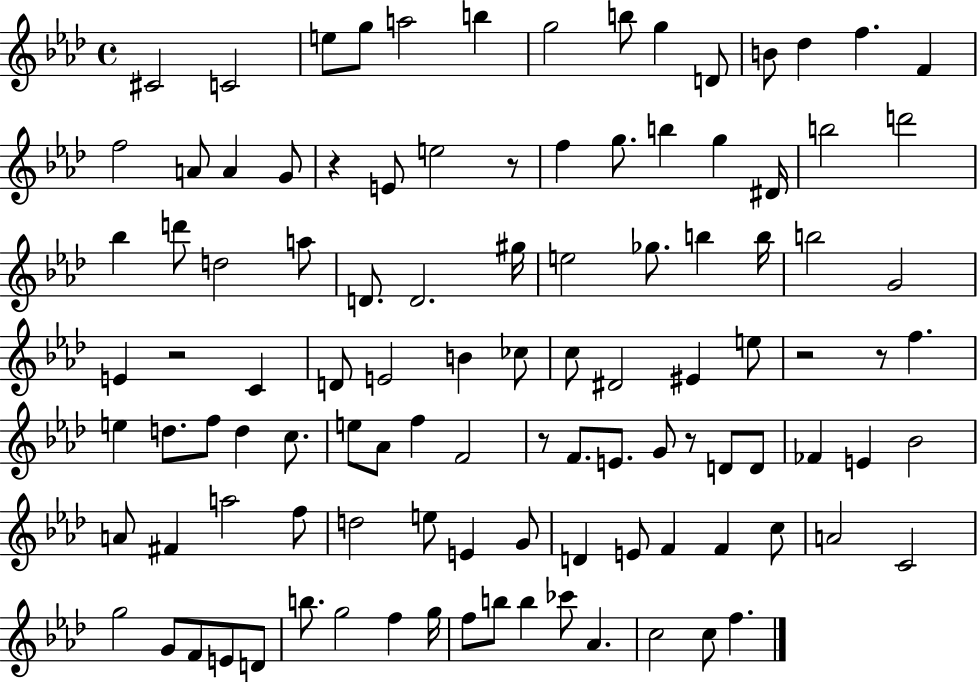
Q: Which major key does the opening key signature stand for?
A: Ab major